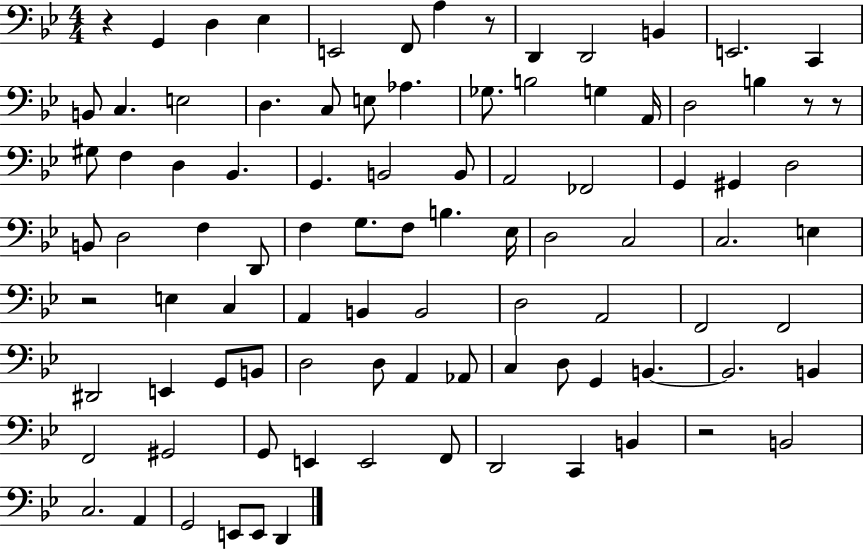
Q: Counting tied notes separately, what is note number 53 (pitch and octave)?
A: B2